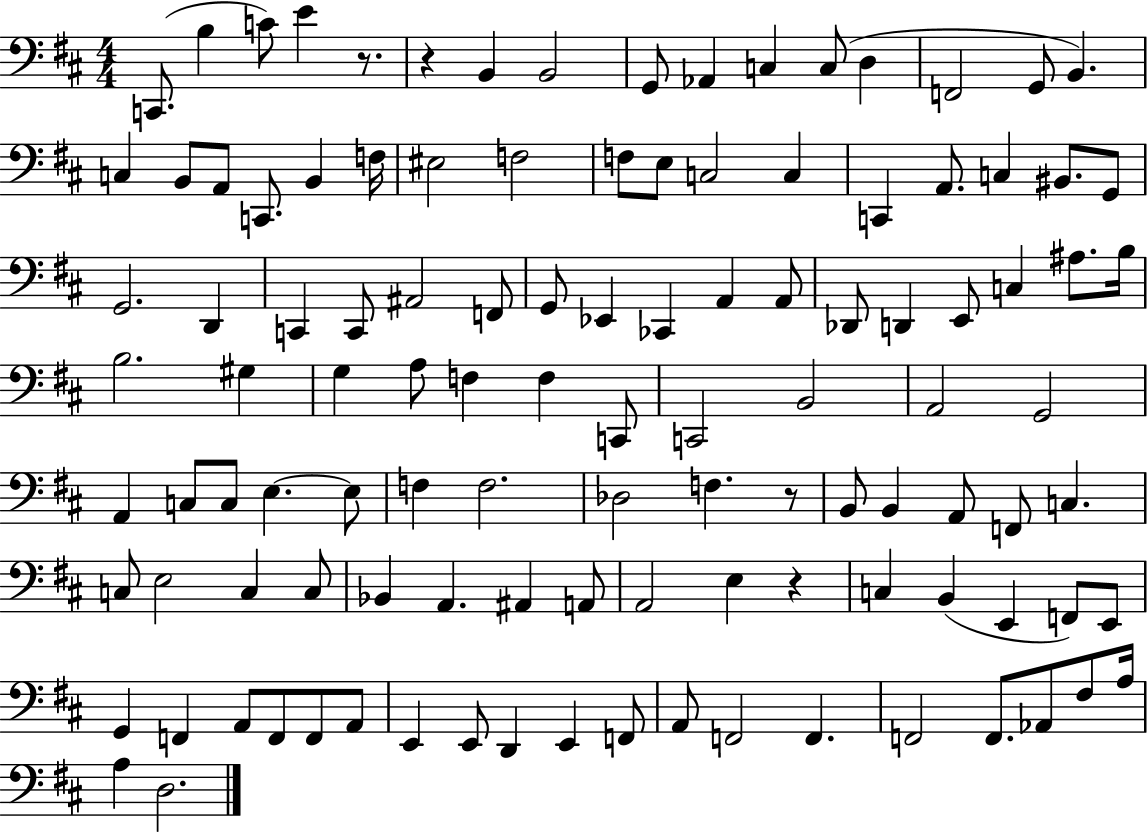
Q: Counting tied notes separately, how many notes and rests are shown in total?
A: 113